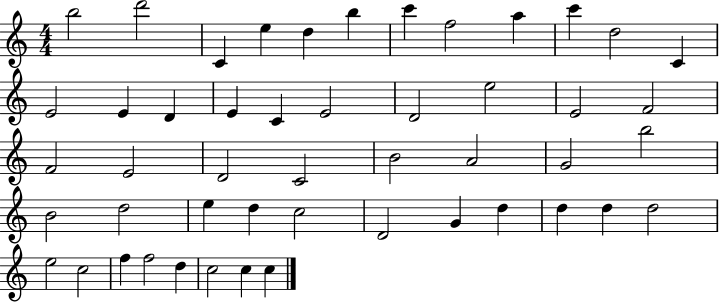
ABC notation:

X:1
T:
M:4/4
L:1/8
K:C
b4 d'4 | C2 e2 d2 b2 | c'2 f4 a2 | c'2 d4 C2 |
E4 E2 D2 | E2 C2 E4 | D4 e4 | E4 F4 |
F4 E4 | D4 C4 | B4 A4 | G4 b4 |
B4 d4 | e2 d2 c4 | D4 G2 d2 | d2 d2 d4 |
e4 c4 | f2 f4 d2 | c4 c2 c2 |]